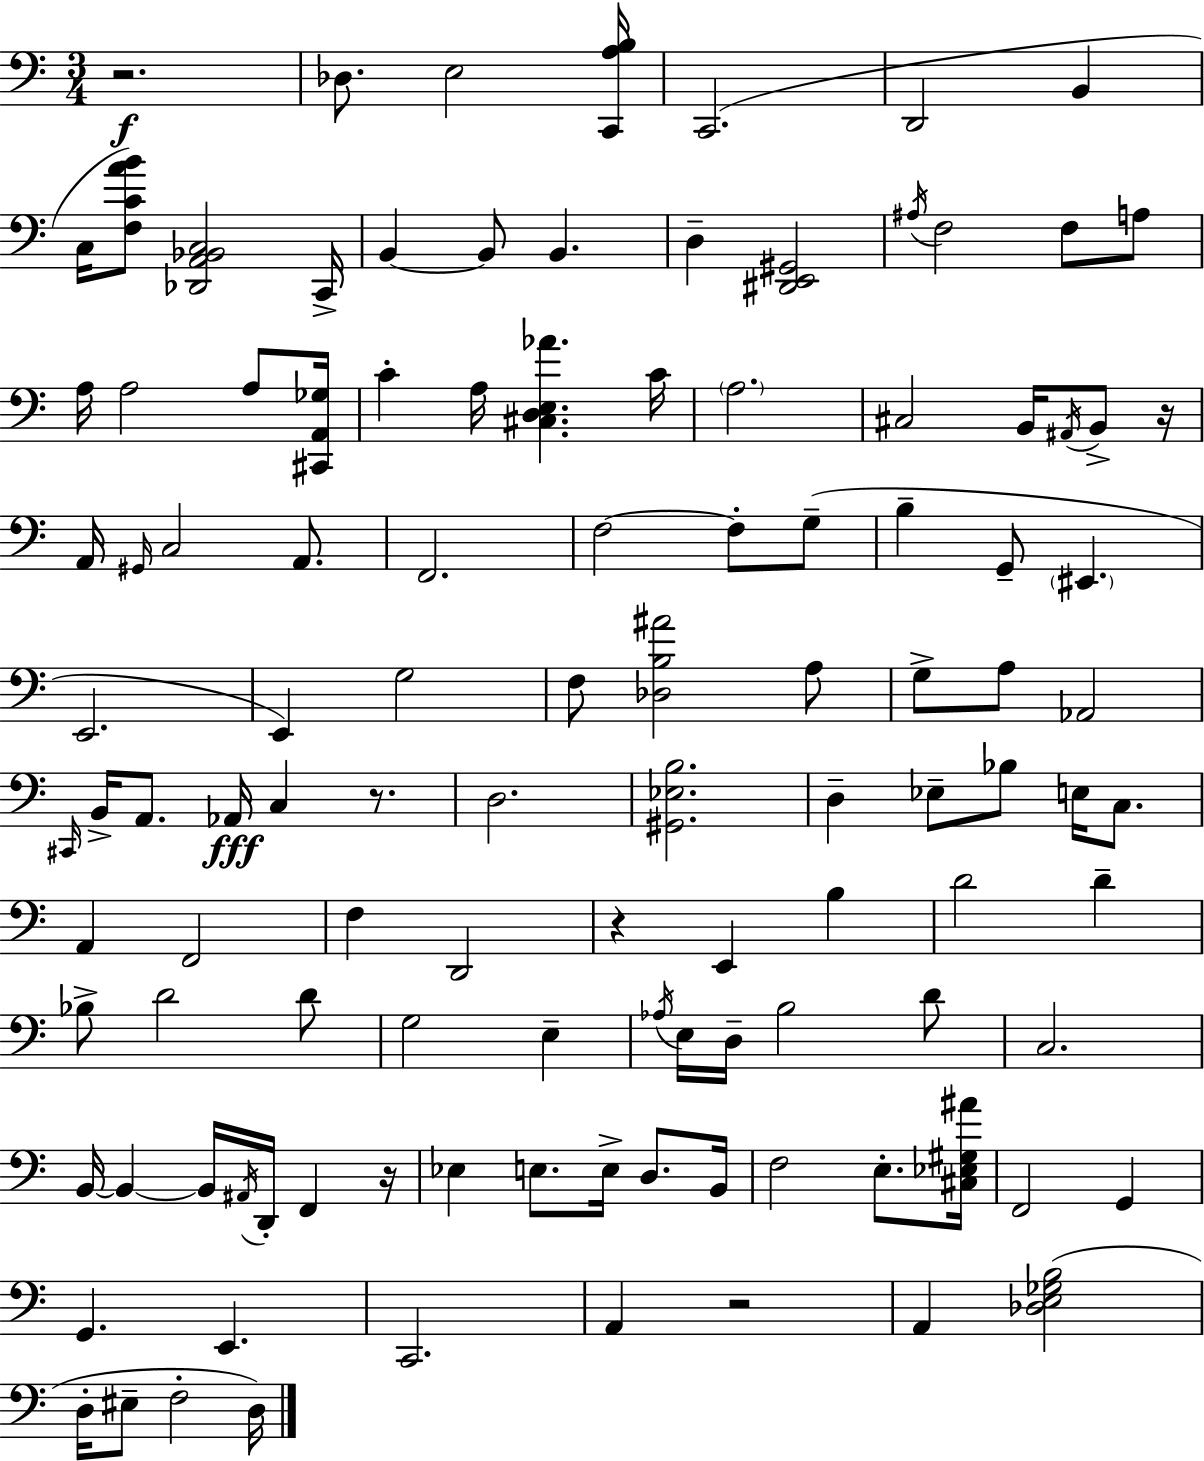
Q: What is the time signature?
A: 3/4